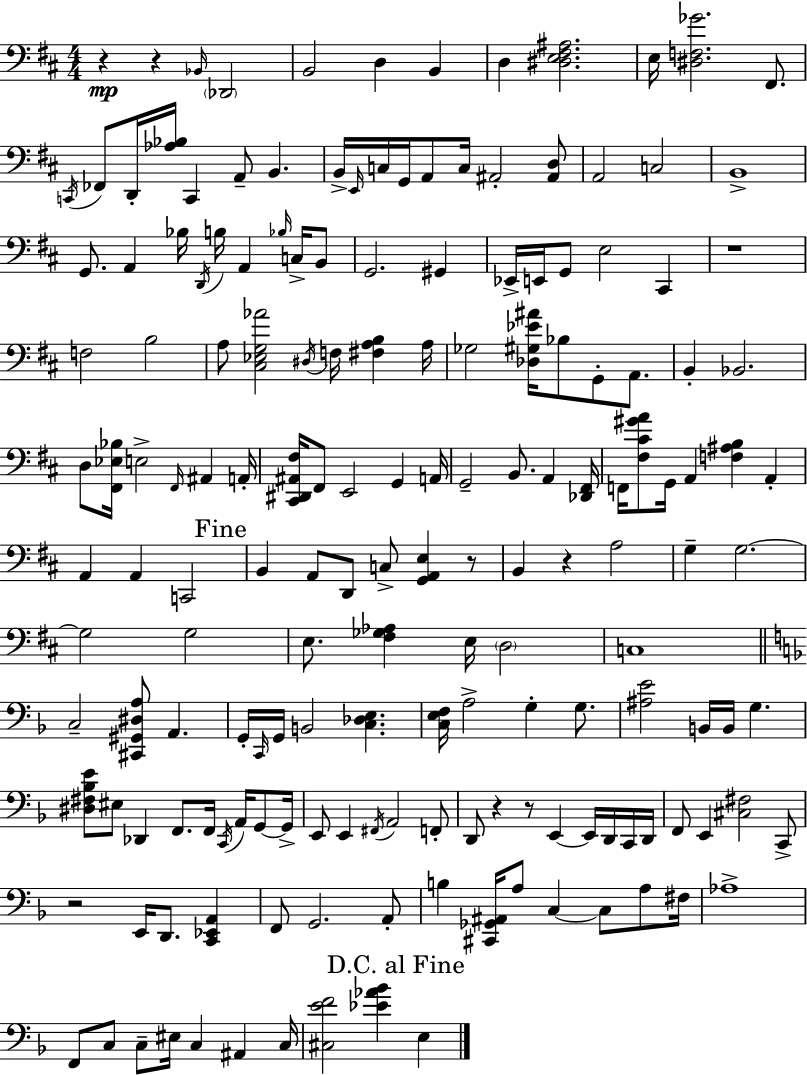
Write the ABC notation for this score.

X:1
T:
M:4/4
L:1/8
K:D clef=bass
!mp!z2 z2 {_B,,/2} _D,,4 | B,,4 D,2 B,,2 | D,2 [^D,E,F,^A,]6 | E,/2 [^D,=F,_G]6 ^F,,3/2 |
{/=C,,/2} _F,, .D,,/2 [_A,_B,]/2 =C,,2 !tenuto!=A,, =B,,3 | !accent!B,,/2 {E,,/2} =C,/2 G,,/2 A,, =C,/2 .^A,,4 [^A,,D,] | A,,4 =C,4 | !accent!B,,8 |
G,,3/2 A,,2 _B,/2 {/D,,/2} =B,/2 A,,2 {_B,/2} !accent!=C,/2 =B,, | G,,6 ^G,,2 | !accent!_E,,/2 =E,,/2 G,, =E,4 C,,2 | z8 |
=F,4 B,4 | A, [C,_E,G,_A]4 {/^D,/2} =F,/2 [^F,=A,B,]2 =A,/2 | _G,4 [_D,^G,_E^A]/2 _B, .=G,, =A,,3/2 | .B,,2 _B,,6 |
D, [F,,_E,_B,]/2 !accent!=E,4 {F,,/2} ^A,,2 .=A,,/2 | [C,,^D,,^A,,F,]/2 F,, E,,4 G,,2 =A,,/2 | !tenuto!G,,4 B,,3/2 A,,2 [_D,,F,,]/2 | =F,,/2 [^F,C^GA] =G,,/2 A,,2 [=F,^A,B,]2 .=A,,2 |
A,,2 A,,2 =C,,4 "^Fine"| B,,2 A,, D,, !accent!=C, [G,,A,,E,]2 z | B,,2 z2 A,4 | !tenuto!G,2 G,6- |
G,4 G,4 | E,3/2 [F,_G,_A,]2 E,/2 D,4 | =C,8 ||
K:F clef=bass
!tenuto!C,4 [^C,,^G,,^D,A,] A,,3 | .G,,/2 {C,,/2} G,,/2 =B,,4 [C,_D,E,]3 | [C,E,F,]/2 !accent!A,4 .G,2 G,3/2 | [^A,E]4 =B,,/2 =B,,/2 G,3 |
[^D,^F,B,E] ^E, _D,,2 =F,,3/2 =F,,/2 {/C,,/2} A,,/2 G,,- !accent!G,,/2 | E,, E,,2 {/^F,,/2} A,,4 .=F,, | D,, z2 z E,,2- E,,/2 D,,/2 C,,/2 D,,/2 | F,, E,,2 [^C,^F,]4 !accent!=C,, |
z4 E,,/2 D,,3/2 [C,,_E,,A,,]2 | F,, G,,6 .A,, | =B,2 [^C,,_G,,^A,,]/2 =A, =C,2- =C, =A, ^F,/2 | !accent!_A,8 |
F,, C, !tenuto!C, ^E,/2 C,2 ^A,,2 C,/2 | [^C,EF]4 [_E_AB]2 =E,2 "^D.C. al Fine"|]